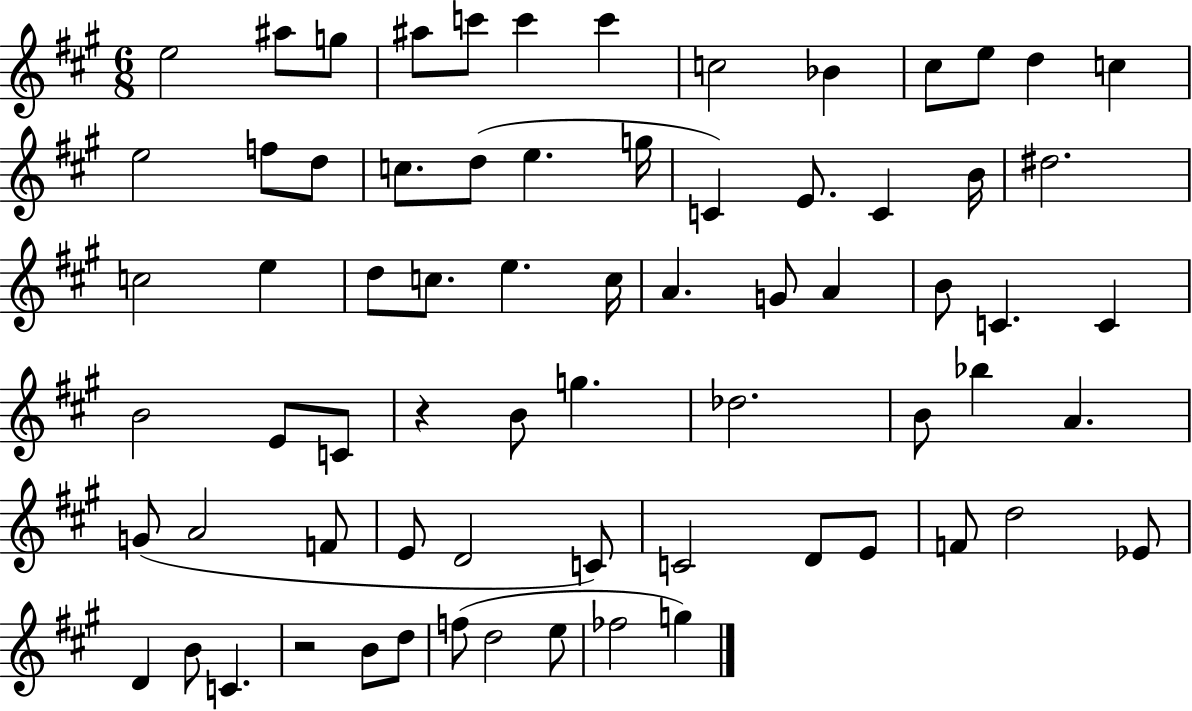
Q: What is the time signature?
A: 6/8